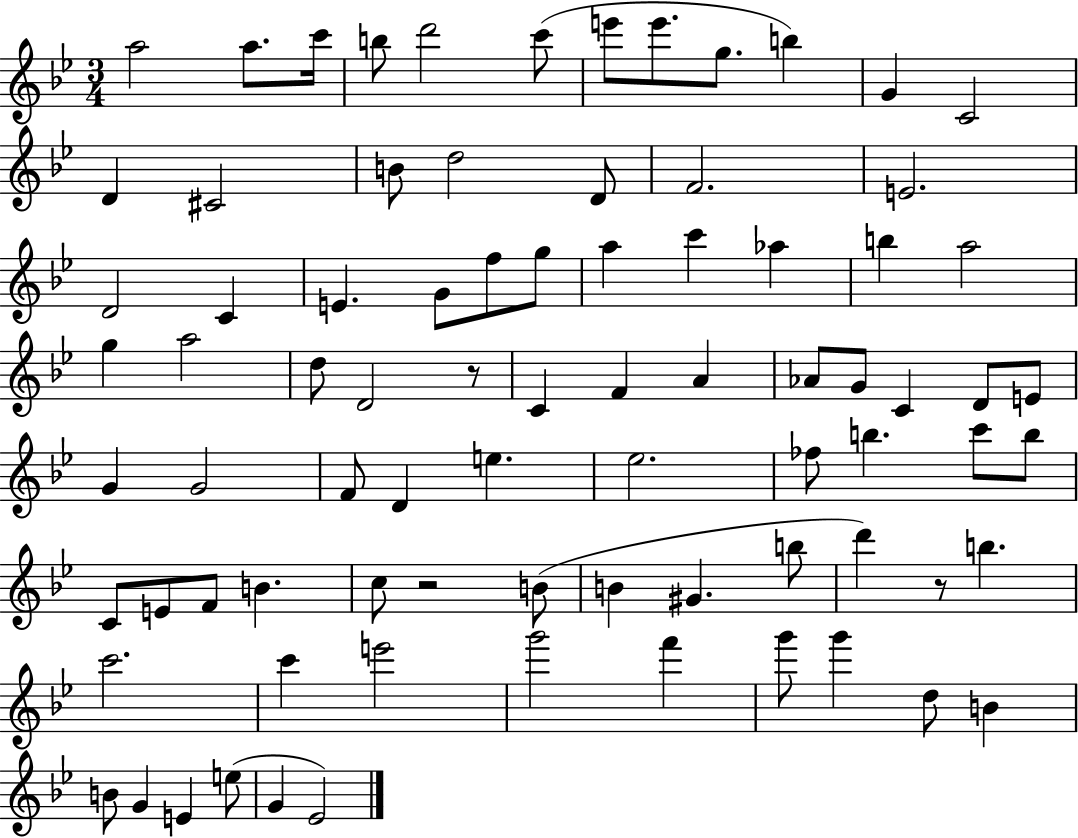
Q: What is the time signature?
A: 3/4